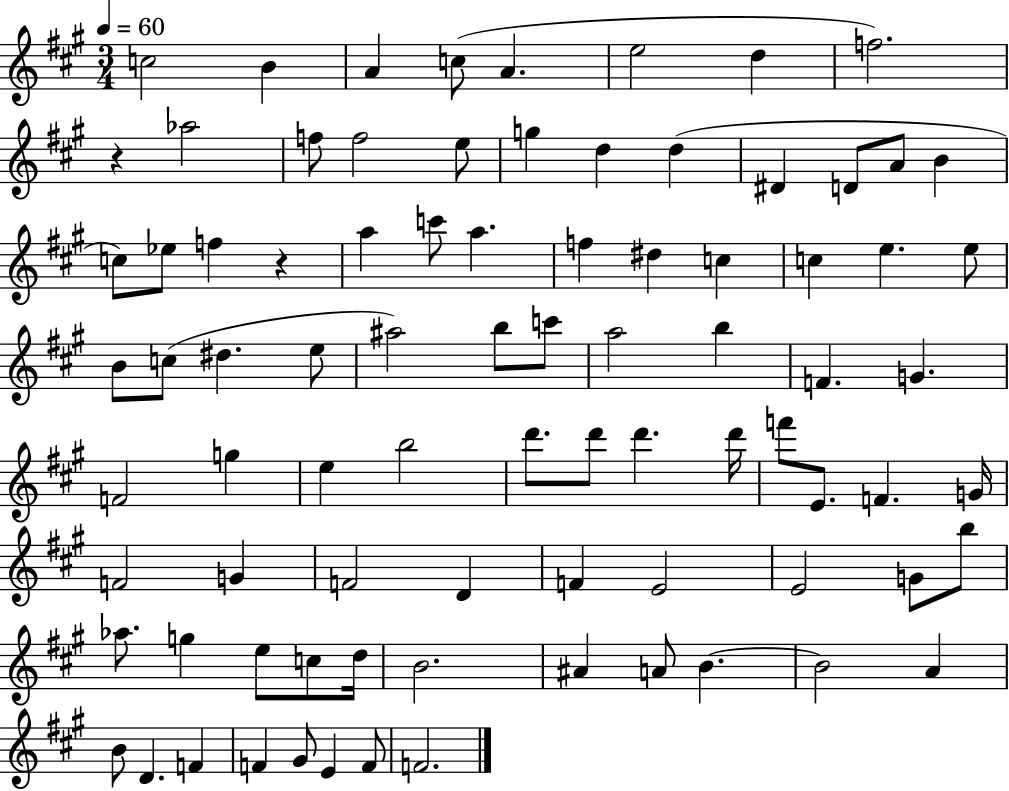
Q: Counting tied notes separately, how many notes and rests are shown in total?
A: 84